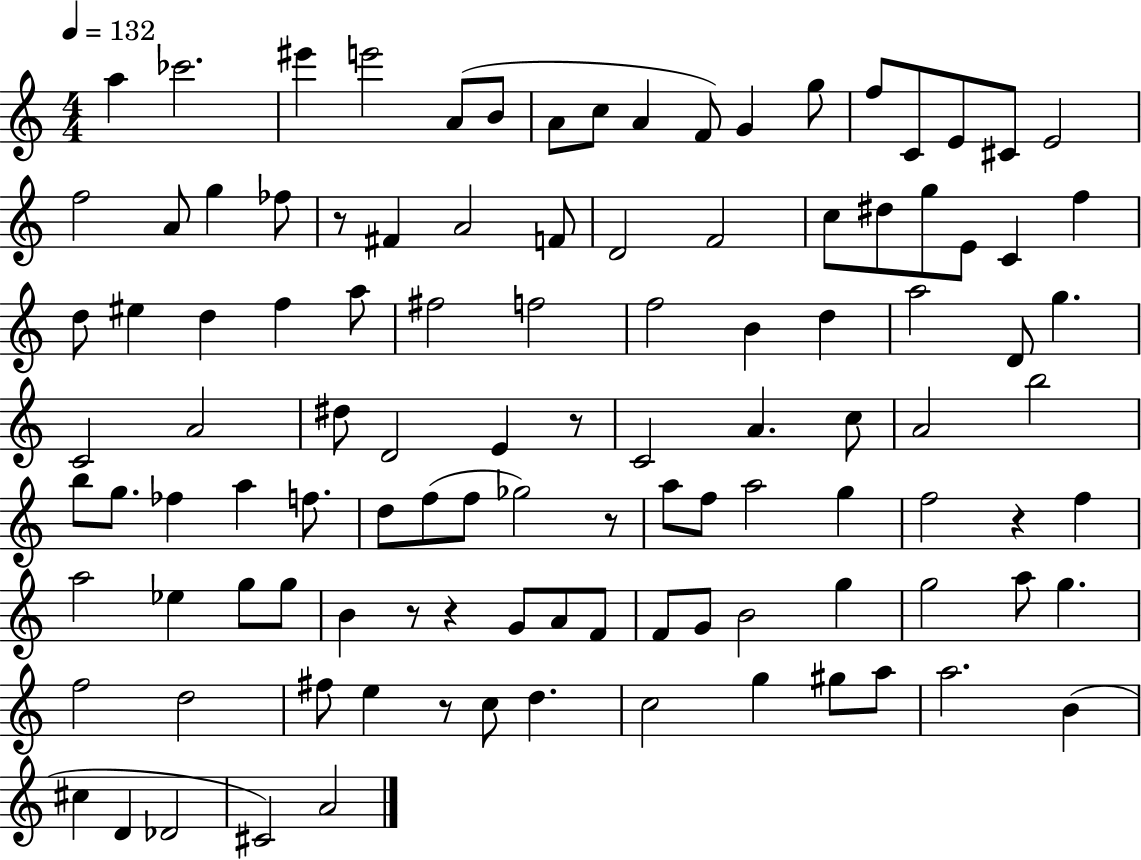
A5/q Cb6/h. E#6/q E6/h A4/e B4/e A4/e C5/e A4/q F4/e G4/q G5/e F5/e C4/e E4/e C#4/e E4/h F5/h A4/e G5/q Fb5/e R/e F#4/q A4/h F4/e D4/h F4/h C5/e D#5/e G5/e E4/e C4/q F5/q D5/e E#5/q D5/q F5/q A5/e F#5/h F5/h F5/h B4/q D5/q A5/h D4/e G5/q. C4/h A4/h D#5/e D4/h E4/q R/e C4/h A4/q. C5/e A4/h B5/h B5/e G5/e. Fb5/q A5/q F5/e. D5/e F5/e F5/e Gb5/h R/e A5/e F5/e A5/h G5/q F5/h R/q F5/q A5/h Eb5/q G5/e G5/e B4/q R/e R/q G4/e A4/e F4/e F4/e G4/e B4/h G5/q G5/h A5/e G5/q. F5/h D5/h F#5/e E5/q R/e C5/e D5/q. C5/h G5/q G#5/e A5/e A5/h. B4/q C#5/q D4/q Db4/h C#4/h A4/h